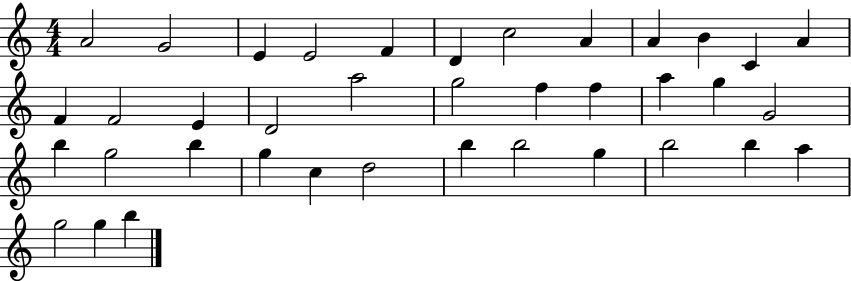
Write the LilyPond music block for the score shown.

{
  \clef treble
  \numericTimeSignature
  \time 4/4
  \key c \major
  a'2 g'2 | e'4 e'2 f'4 | d'4 c''2 a'4 | a'4 b'4 c'4 a'4 | \break f'4 f'2 e'4 | d'2 a''2 | g''2 f''4 f''4 | a''4 g''4 g'2 | \break b''4 g''2 b''4 | g''4 c''4 d''2 | b''4 b''2 g''4 | b''2 b''4 a''4 | \break g''2 g''4 b''4 | \bar "|."
}